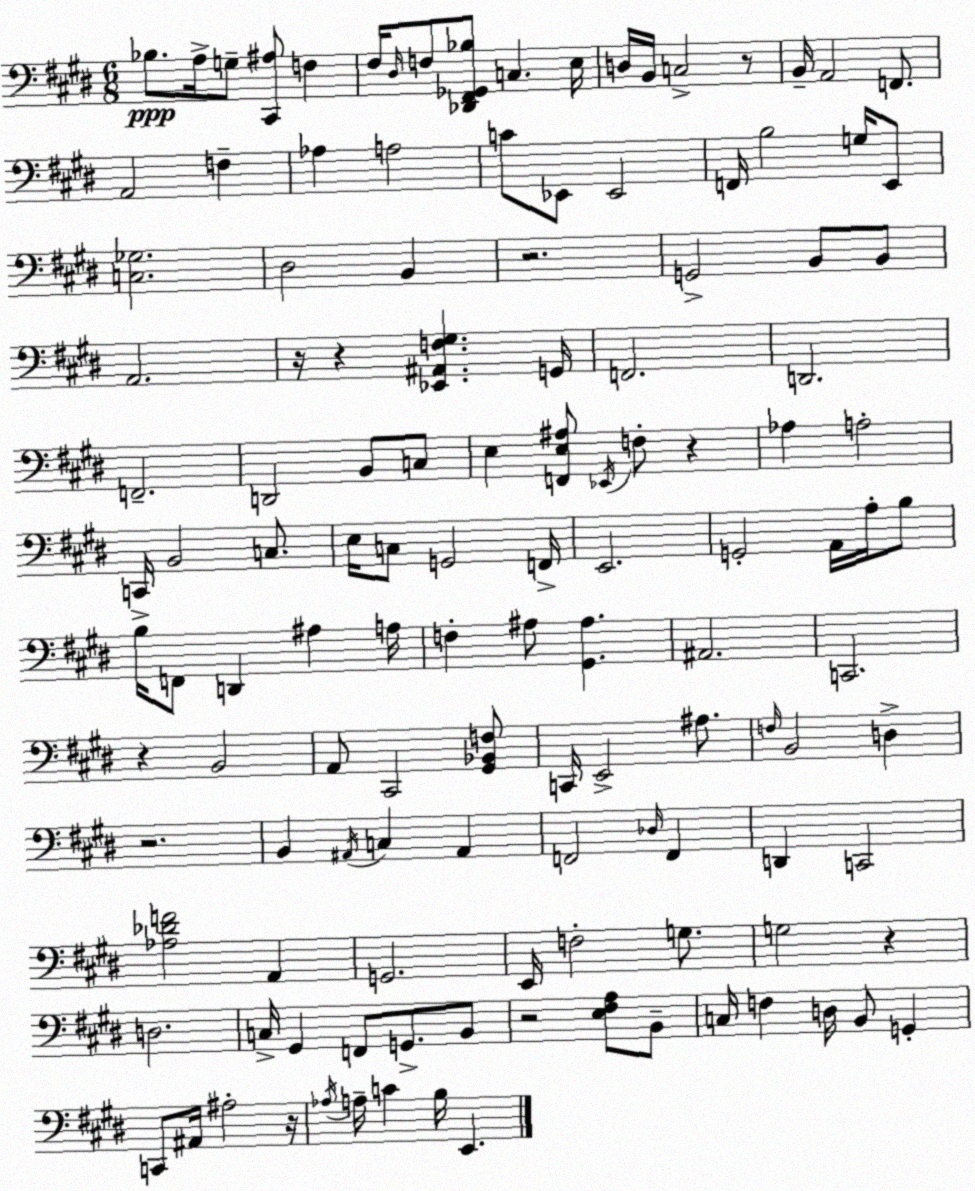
X:1
T:
M:6/8
L:1/8
K:E clef=bass
!ppp!_B,3/2 !accent!A,/2 !tenuto!=G, [C,,^A,] =F,2 | F,/2 {D,/2} =F, [_D,,^F,,_G,,_B,] =C,3 E,/2 | =D,/2 B,,/2 !accent!=C,4 z | !tenuto!B,,/2 A,,4 =F,,3/2 |
A,,4 !tenuto!=F,2 | _A,2 =A,4 | =C _E,, _E,,4 | =F,,/2 B,4 =G,/2 E,, |
[=C,_G,]6 | D,4 B,,2 | z6 | !accent!=G,,4 B,, B,, |
A,,6 | z/2 z2 [_E,,^A,,=F,G,]3 =G,,/2 | =F,,6 | =D,,6 |
!tenuto!=F,,6 | =D,,4 B,, =C, | E,2 [=F,,E,^A,] {/_E,,/2} .=F, z2 | _A,2 .=A,4 |
!accent!=C,,/2 B,,4 =C,3/2 | E,/2 =C, =G,,4 !accent!=F,,/2 | E,,6 | .=G,,4 A,,/2 .A,/2 B, |
B,/2 =F,, =D,,2 ^A,2 =A,/2 | .=F,2 ^A, [G,,^A,]3 | ^A,,6 | =C,,6 |
z2 B,,4 | A,, C,,4 [G,,_B,,=F,] | =C,,/2 !accent!E,,4 ^A,3/2 | {=F,/2} B,,4 !accent!=D,2 |
z6 | B,,2 {/^A,,/2} =C,2 ^A,,2 | =F,,4 {_D,/2} =F,,2 | =D,,2 =C,,4 |
[_A,_D=F]4 =A,,2 | =G,,6 | E,,/2 .=F,4 =G,3/2 | =G,4 z2 |
=D,6 | !accent!=C,/2 G,,2 =F,, !accent!=G,,3/2 B,, | z4 [E,F,A,] !tenuto!B,, | =C,/2 =F,2 =D,/2 B,, .=G,,2 |
=C,, ^A,,/2 .^A,4 z/2 | {/_A,/2} !tenuto!=A,/2 =C2 B,/2 E,,3 |]